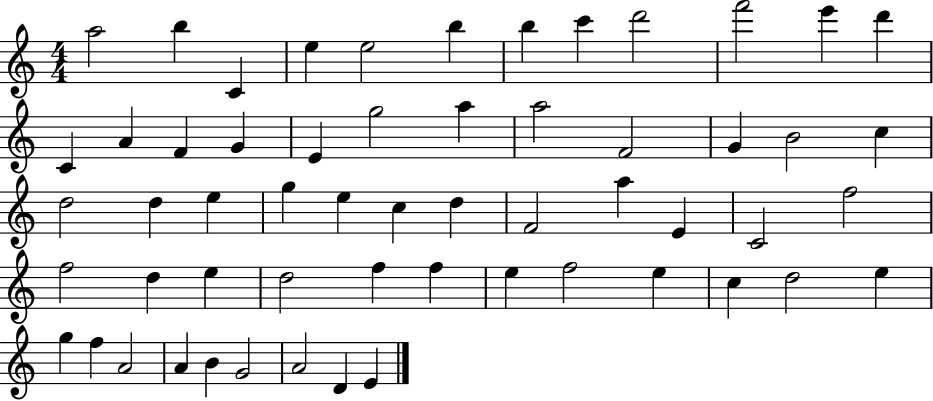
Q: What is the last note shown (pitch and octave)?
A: E4